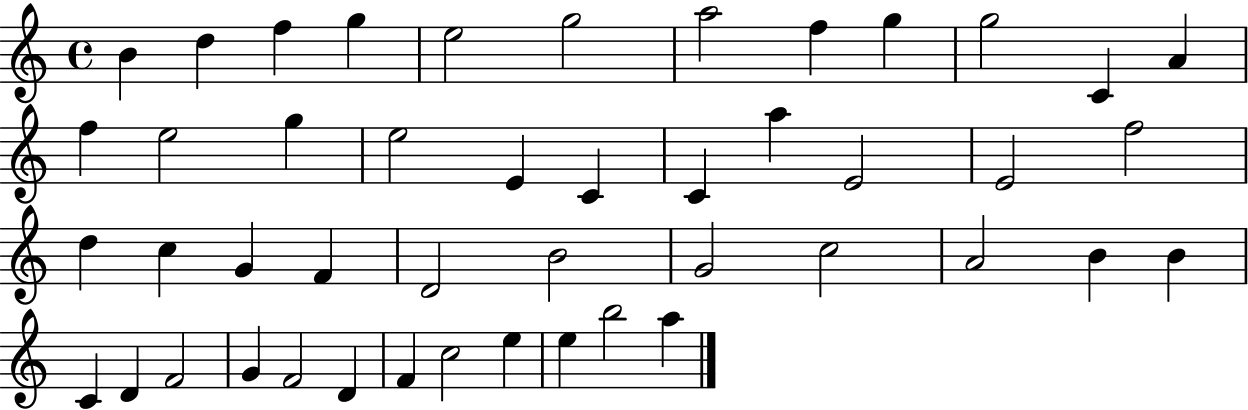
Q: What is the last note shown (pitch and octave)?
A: A5